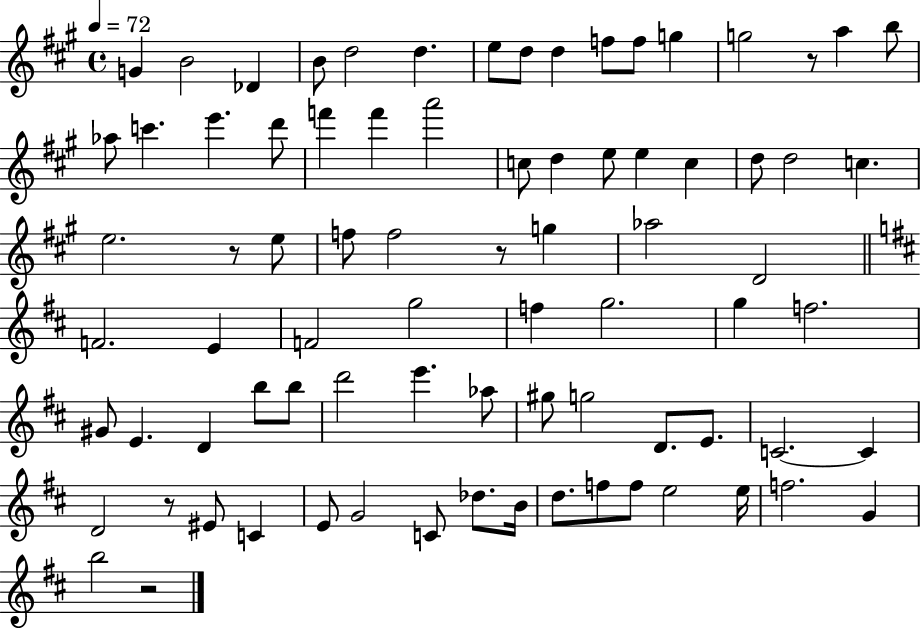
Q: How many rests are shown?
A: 5